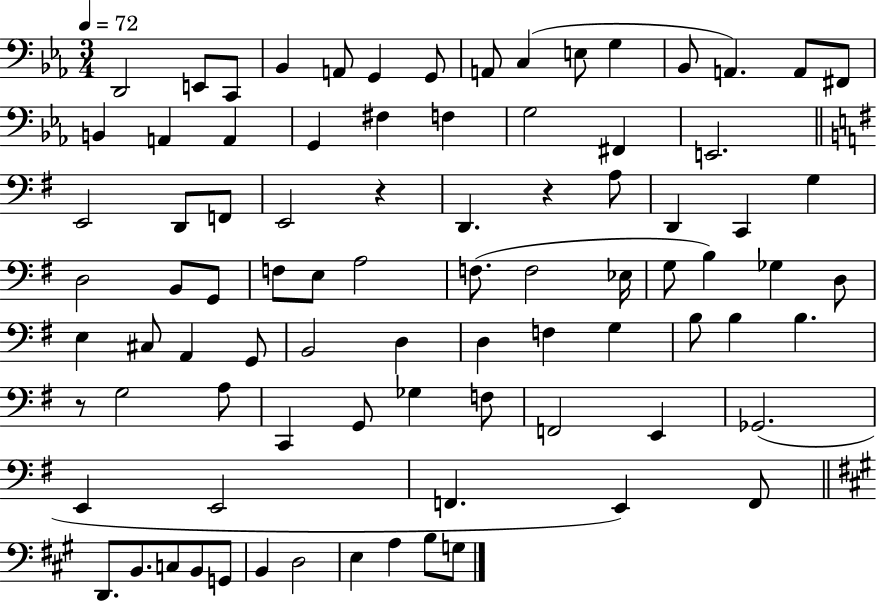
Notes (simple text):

D2/h E2/e C2/e Bb2/q A2/e G2/q G2/e A2/e C3/q E3/e G3/q Bb2/e A2/q. A2/e F#2/e B2/q A2/q A2/q G2/q F#3/q F3/q G3/h F#2/q E2/h. E2/h D2/e F2/e E2/h R/q D2/q. R/q A3/e D2/q C2/q G3/q D3/h B2/e G2/e F3/e E3/e A3/h F3/e. F3/h Eb3/s G3/e B3/q Gb3/q D3/e E3/q C#3/e A2/q G2/e B2/h D3/q D3/q F3/q G3/q B3/e B3/q B3/q. R/e G3/h A3/e C2/q G2/e Gb3/q F3/e F2/h E2/q Gb2/h. E2/q E2/h F2/q. E2/q F2/e D2/e. B2/e. C3/e B2/e G2/e B2/q D3/h E3/q A3/q B3/e G3/e